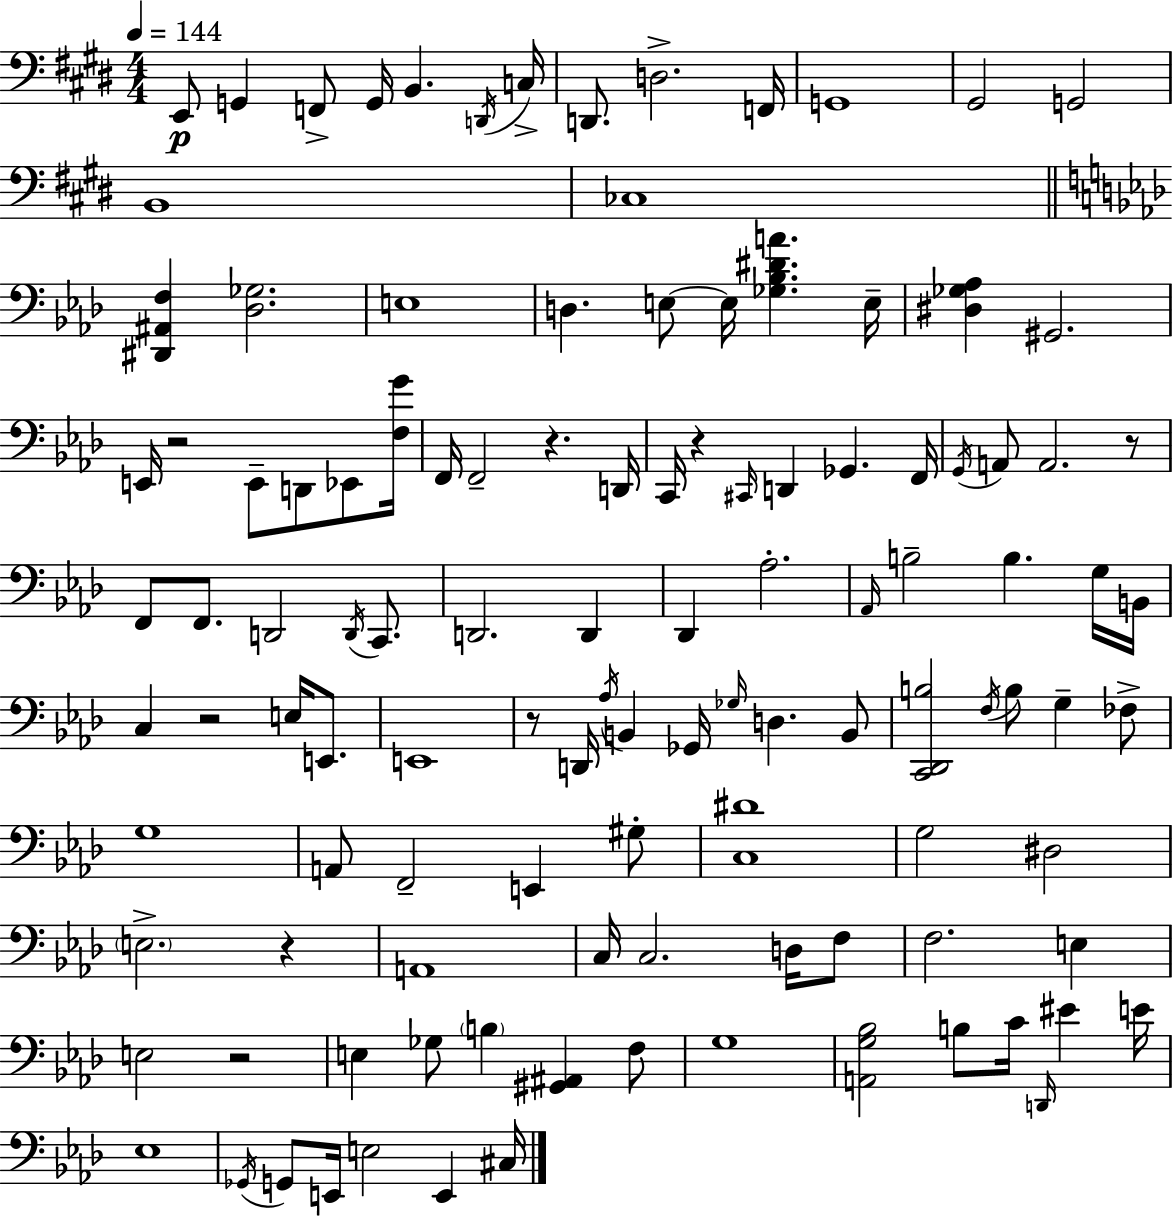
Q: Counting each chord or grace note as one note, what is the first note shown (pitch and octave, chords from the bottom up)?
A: E2